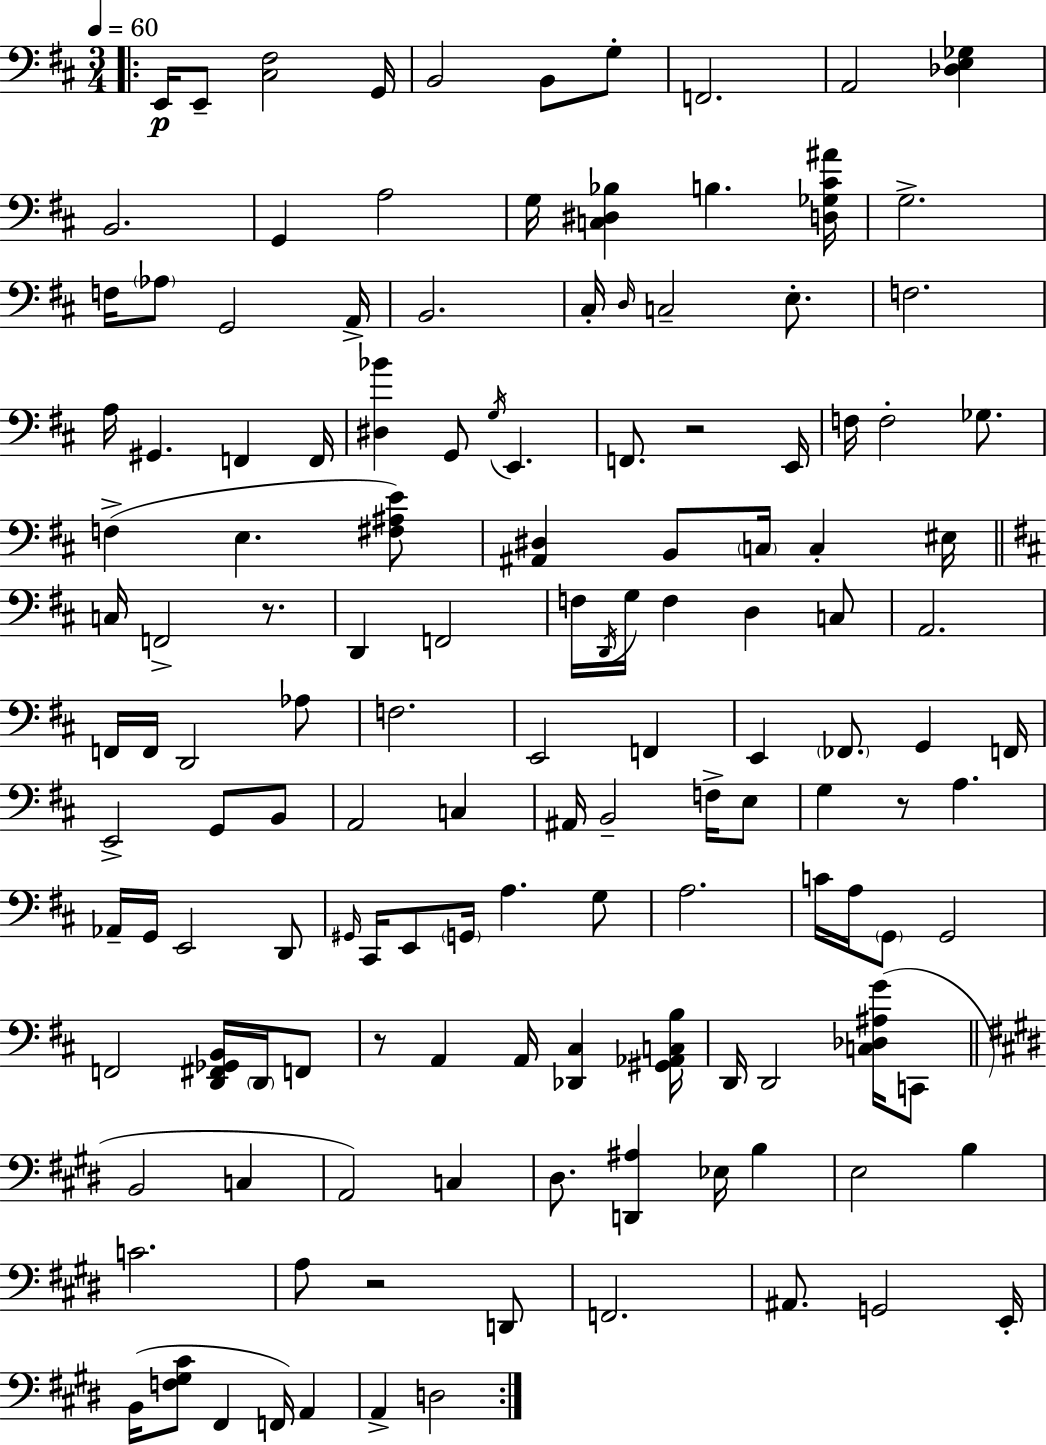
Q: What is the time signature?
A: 3/4